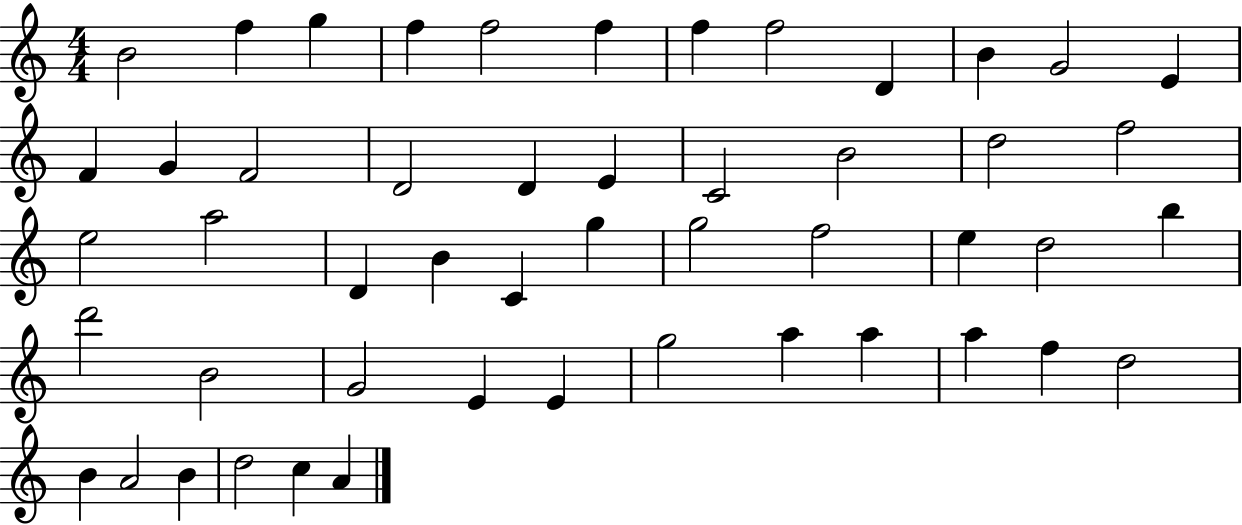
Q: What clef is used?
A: treble